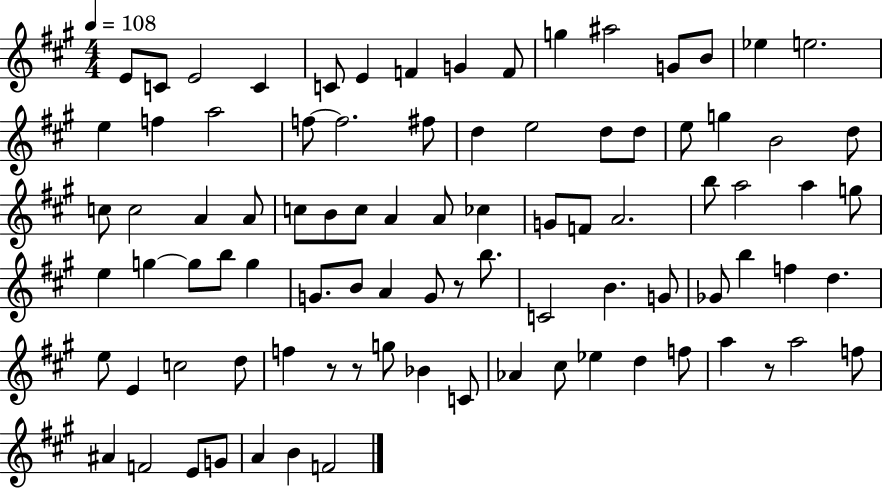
E4/e C4/e E4/h C4/q C4/e E4/q F4/q G4/q F4/e G5/q A#5/h G4/e B4/e Eb5/q E5/h. E5/q F5/q A5/h F5/e F5/h. F#5/e D5/q E5/h D5/e D5/e E5/e G5/q B4/h D5/e C5/e C5/h A4/q A4/e C5/e B4/e C5/e A4/q A4/e Cb5/q G4/e F4/e A4/h. B5/e A5/h A5/q G5/e E5/q G5/q G5/e B5/e G5/q G4/e. B4/e A4/q G4/e R/e B5/e. C4/h B4/q. G4/e Gb4/e B5/q F5/q D5/q. E5/e E4/q C5/h D5/e F5/q R/e R/e G5/e Bb4/q C4/e Ab4/q C#5/e Eb5/q D5/q F5/e A5/q R/e A5/h F5/e A#4/q F4/h E4/e G4/e A4/q B4/q F4/h